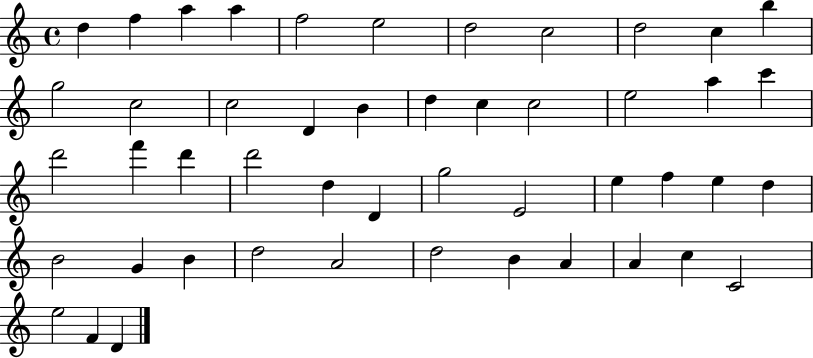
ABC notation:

X:1
T:
M:C
L:1/8
K:C
d2 f2 a2 a2 | f4 e4 | d4 c4 | d4 c2 b2 |
g4 c4 | c4 D2 B2 | d2 c2 c4 | e4 a2 c'2 |
d'4 f'2 d'2 | d'4 d2 D2 | g4 E4 | e2 f2 e2 d2 |
B4 G2 B2 | d4 A4 | d4 B2 A2 | A2 c2 C4 |
e4 F2 D2 |]